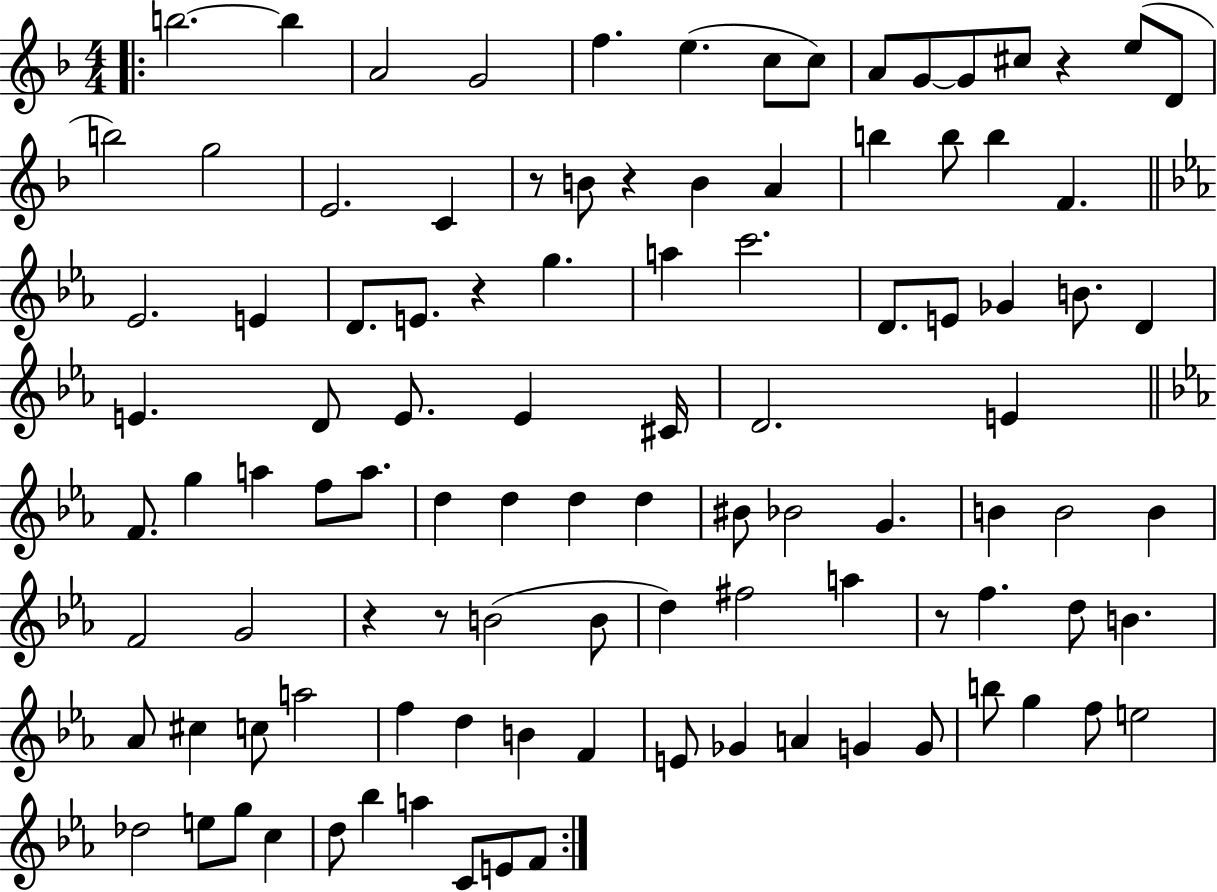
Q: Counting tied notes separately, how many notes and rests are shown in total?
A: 103